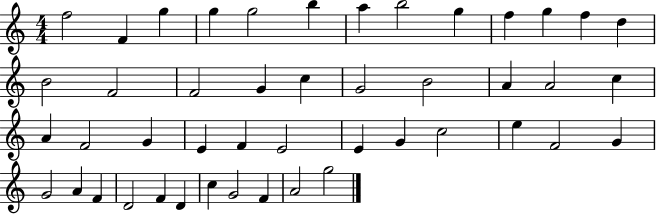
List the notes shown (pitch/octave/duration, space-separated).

F5/h F4/q G5/q G5/q G5/h B5/q A5/q B5/h G5/q F5/q G5/q F5/q D5/q B4/h F4/h F4/h G4/q C5/q G4/h B4/h A4/q A4/h C5/q A4/q F4/h G4/q E4/q F4/q E4/h E4/q G4/q C5/h E5/q F4/h G4/q G4/h A4/q F4/q D4/h F4/q D4/q C5/q G4/h F4/q A4/h G5/h